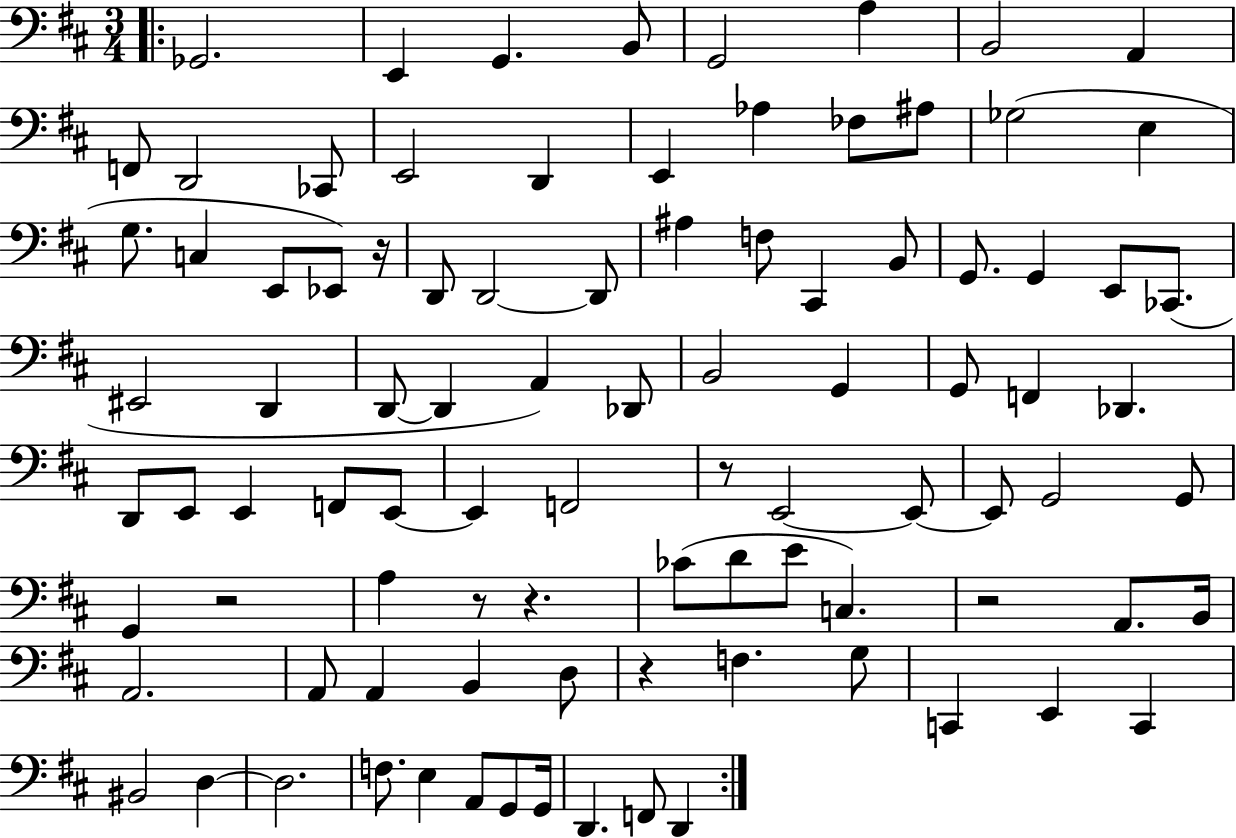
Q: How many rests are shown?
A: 7